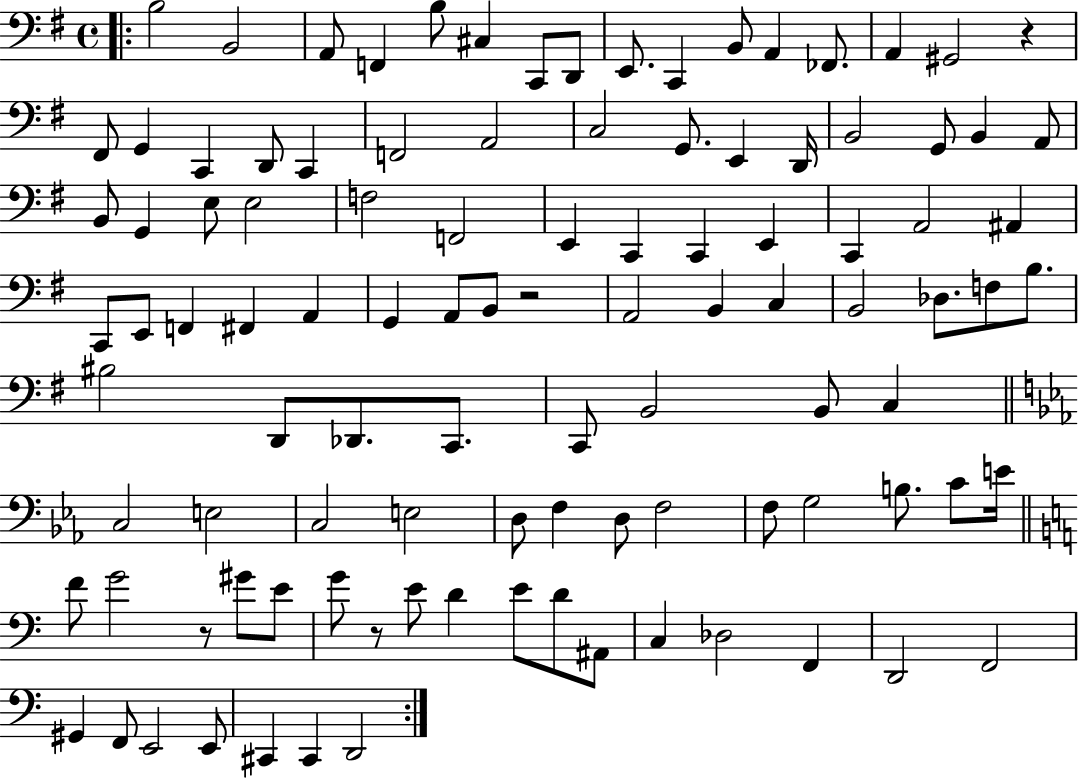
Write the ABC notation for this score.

X:1
T:
M:C
L:1/8
K:G clef=bass
|: B,4 B,,4 | A,, =F,,2 B, ^C,2 =C,, D,, | E,,3/2 C,,2 B,, A,,2 _F,,3/2 | A,,2 ^G,,4 z2 |
F,, G,,2 C,,2 D,, C,,2 | =F,,4 A,,4 | C,4 G,,3/2 E,,2 D,,/2 | B,,4 G,, B,,2 A,, |
B,, G,,2 E, E,4 | =F,4 =F,,4 | E,,2 C,,2 C,,2 E,,2 | C,,2 A,,4 ^A,,2 |
C,, E,, =F,,2 ^F,,2 A,,2 | G,,2 A,, B,, z4 | A,,4 B,,2 C,2 | B,,4 _D,3/2 =F, B,3/2 |
^B,4 D,, _D,,3/2 C,,3/2 | C,, B,,4 B,, C,2 ||
K:Eb clef=bass
C,4 =E,4 | C,4 =E,4 | D, F,2 D, F,4 | F, G,4 =B,3/2 C =E/2 ||
K:C clef=bass
F G4 z ^G E | G z E D2 E D ^A,, | C,2 _D,4 F,,2 | D,,4 F,,4 |
^G,,2 F,, E,,4 E,, | ^C,,2 ^C,,2 D,,4 :|